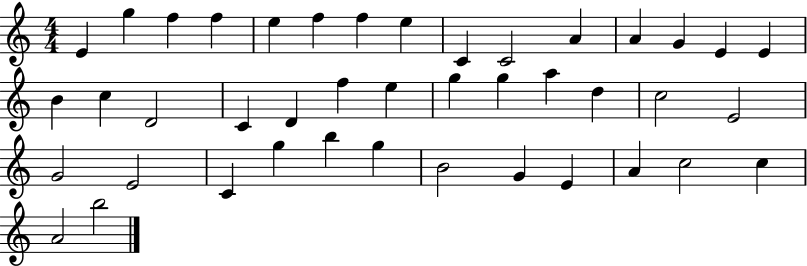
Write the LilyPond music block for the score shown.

{
  \clef treble
  \numericTimeSignature
  \time 4/4
  \key c \major
  e'4 g''4 f''4 f''4 | e''4 f''4 f''4 e''4 | c'4 c'2 a'4 | a'4 g'4 e'4 e'4 | \break b'4 c''4 d'2 | c'4 d'4 f''4 e''4 | g''4 g''4 a''4 d''4 | c''2 e'2 | \break g'2 e'2 | c'4 g''4 b''4 g''4 | b'2 g'4 e'4 | a'4 c''2 c''4 | \break a'2 b''2 | \bar "|."
}